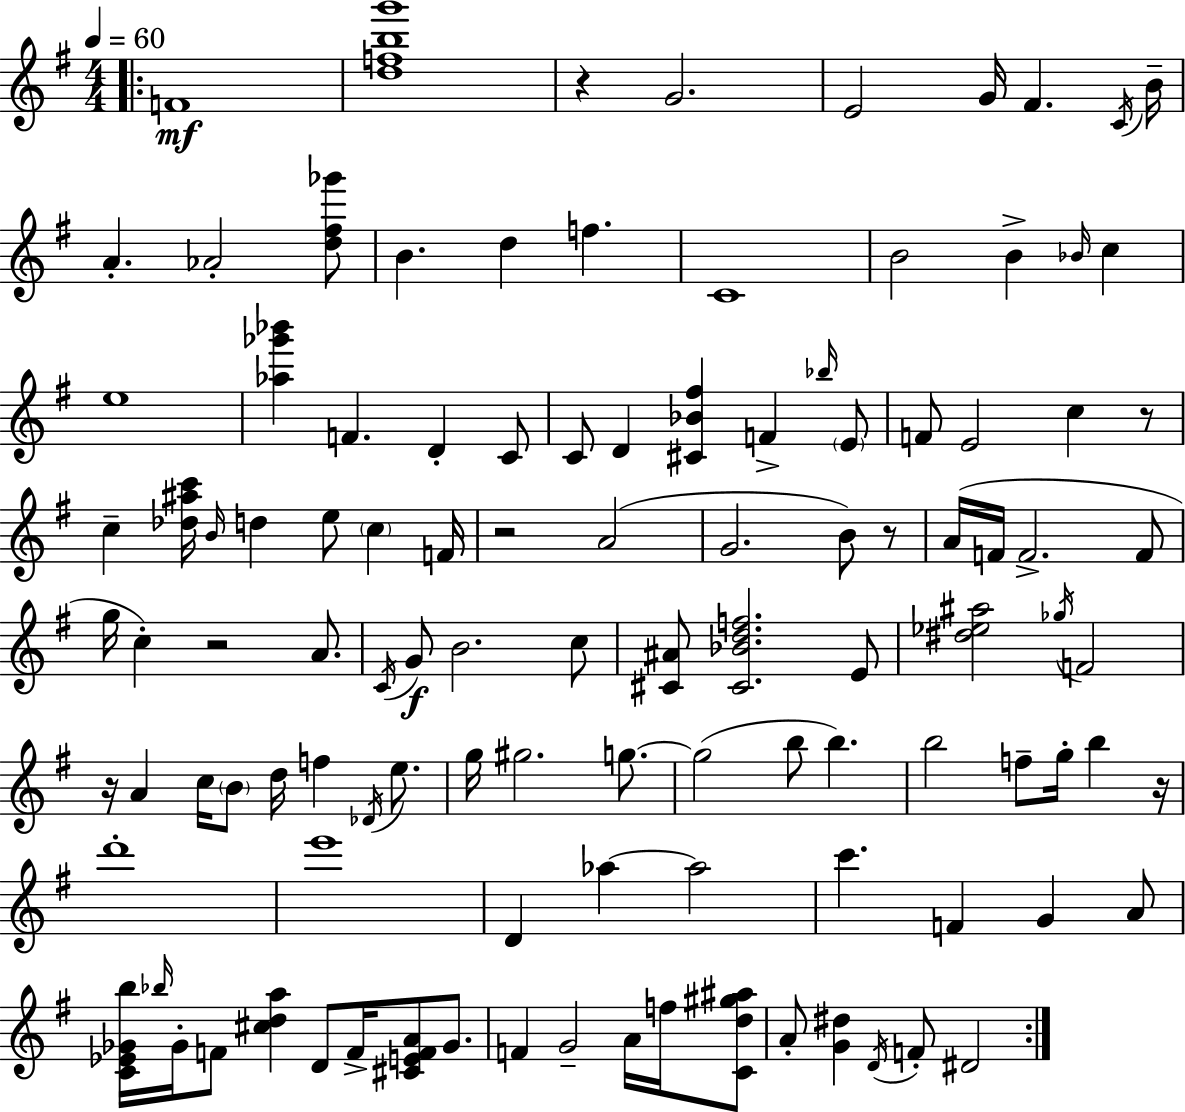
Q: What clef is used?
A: treble